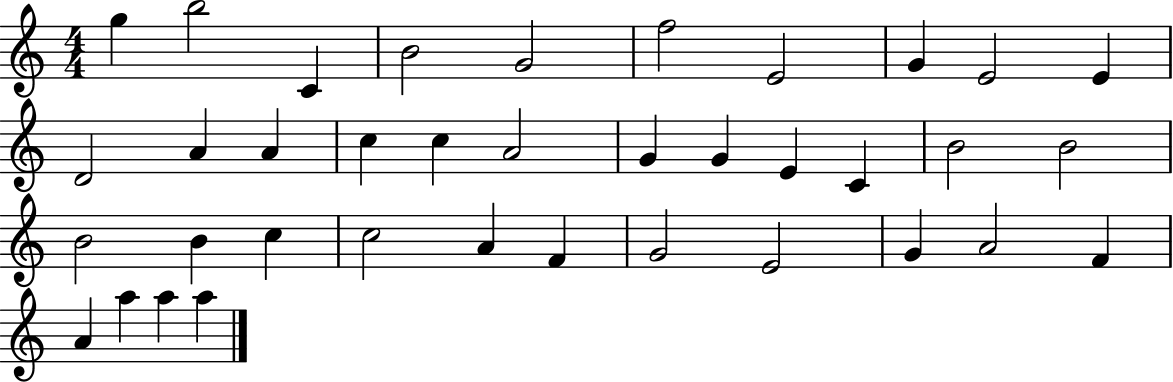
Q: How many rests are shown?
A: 0